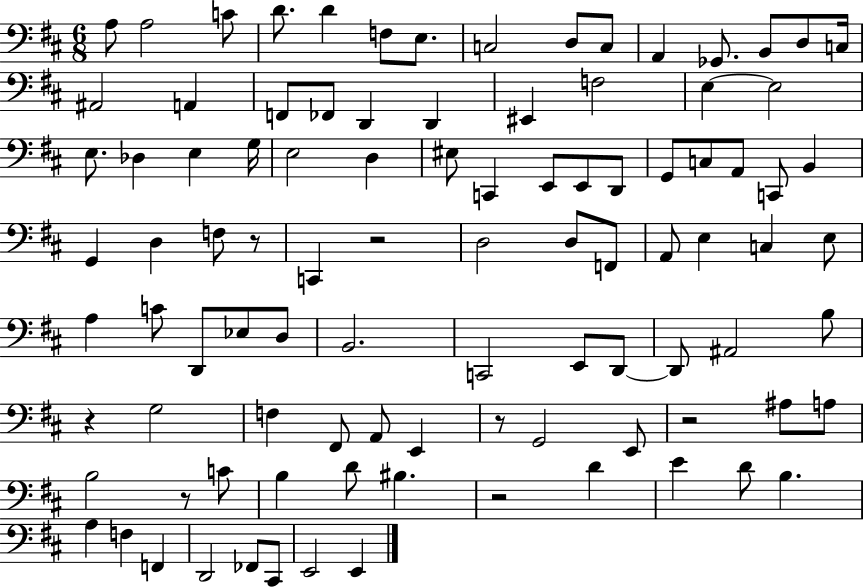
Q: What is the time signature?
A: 6/8